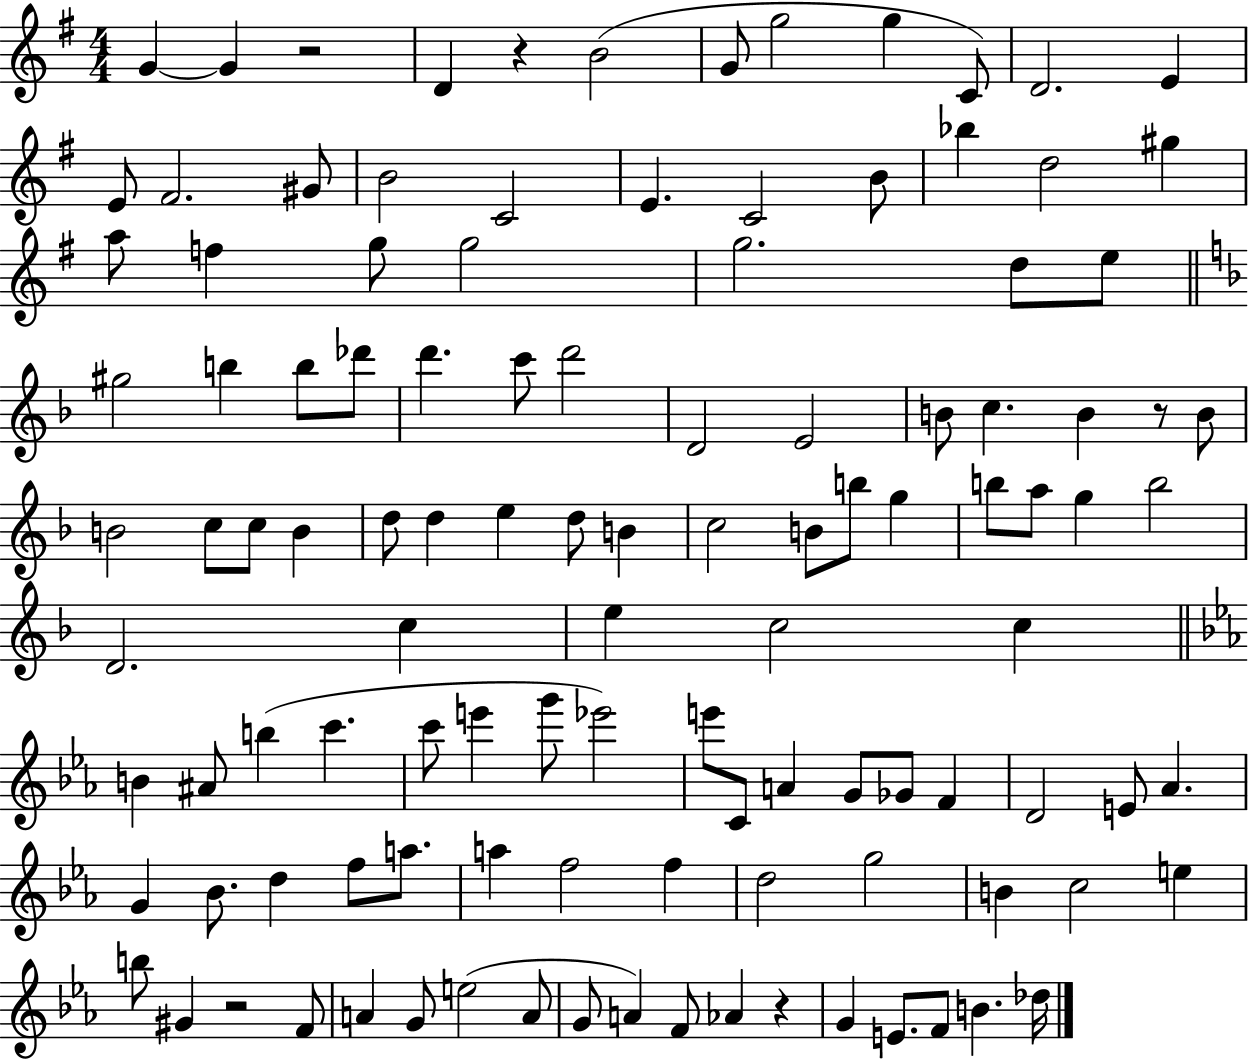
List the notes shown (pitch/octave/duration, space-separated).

G4/q G4/q R/h D4/q R/q B4/h G4/e G5/h G5/q C4/e D4/h. E4/q E4/e F#4/h. G#4/e B4/h C4/h E4/q. C4/h B4/e Bb5/q D5/h G#5/q A5/e F5/q G5/e G5/h G5/h. D5/e E5/e G#5/h B5/q B5/e Db6/e D6/q. C6/e D6/h D4/h E4/h B4/e C5/q. B4/q R/e B4/e B4/h C5/e C5/e B4/q D5/e D5/q E5/q D5/e B4/q C5/h B4/e B5/e G5/q B5/e A5/e G5/q B5/h D4/h. C5/q E5/q C5/h C5/q B4/q A#4/e B5/q C6/q. C6/e E6/q G6/e Eb6/h E6/e C4/e A4/q G4/e Gb4/e F4/q D4/h E4/e Ab4/q. G4/q Bb4/e. D5/q F5/e A5/e. A5/q F5/h F5/q D5/h G5/h B4/q C5/h E5/q B5/e G#4/q R/h F4/e A4/q G4/e E5/h A4/e G4/e A4/q F4/e Ab4/q R/q G4/q E4/e. F4/e B4/q. Db5/s